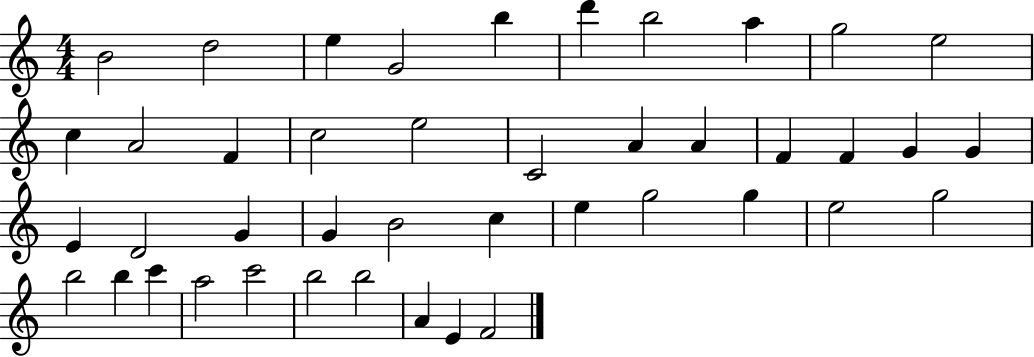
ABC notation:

X:1
T:
M:4/4
L:1/8
K:C
B4 d4 | e2 G4 b2 | d'2 b4 a2 | g4 e4 |
c2 A4 F2 | c4 e4 | C4 A2 A2 | F2 F2 G2 G2 |
E2 D4 G2 | G2 B4 c2 | e2 g4 g2 | e4 g4 |
b4 b2 c'2 | a4 c'4 | b4 b4 | A2 E2 F4 |]